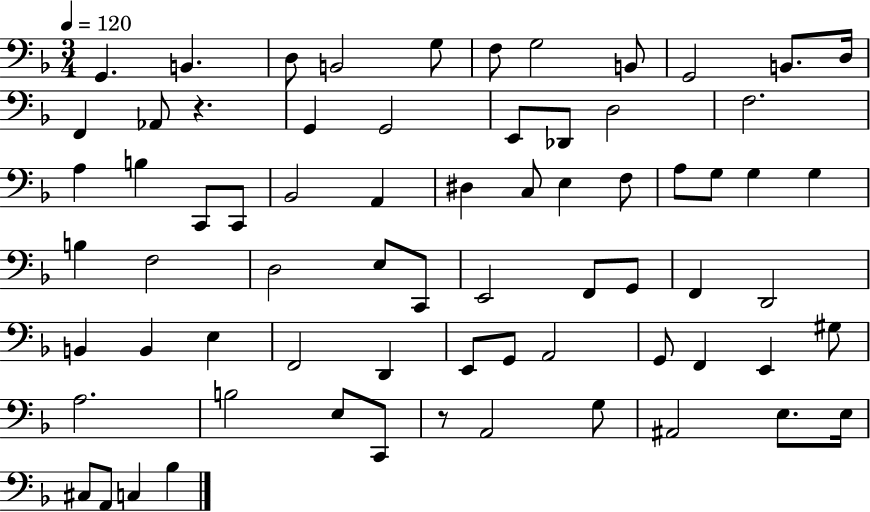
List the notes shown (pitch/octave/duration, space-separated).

G2/q. B2/q. D3/e B2/h G3/e F3/e G3/h B2/e G2/h B2/e. D3/s F2/q Ab2/e R/q. G2/q G2/h E2/e Db2/e D3/h F3/h. A3/q B3/q C2/e C2/e Bb2/h A2/q D#3/q C3/e E3/q F3/e A3/e G3/e G3/q G3/q B3/q F3/h D3/h E3/e C2/e E2/h F2/e G2/e F2/q D2/h B2/q B2/q E3/q F2/h D2/q E2/e G2/e A2/h G2/e F2/q E2/q G#3/e A3/h. B3/h E3/e C2/e R/e A2/h G3/e A#2/h E3/e. E3/s C#3/e A2/e C3/q Bb3/q